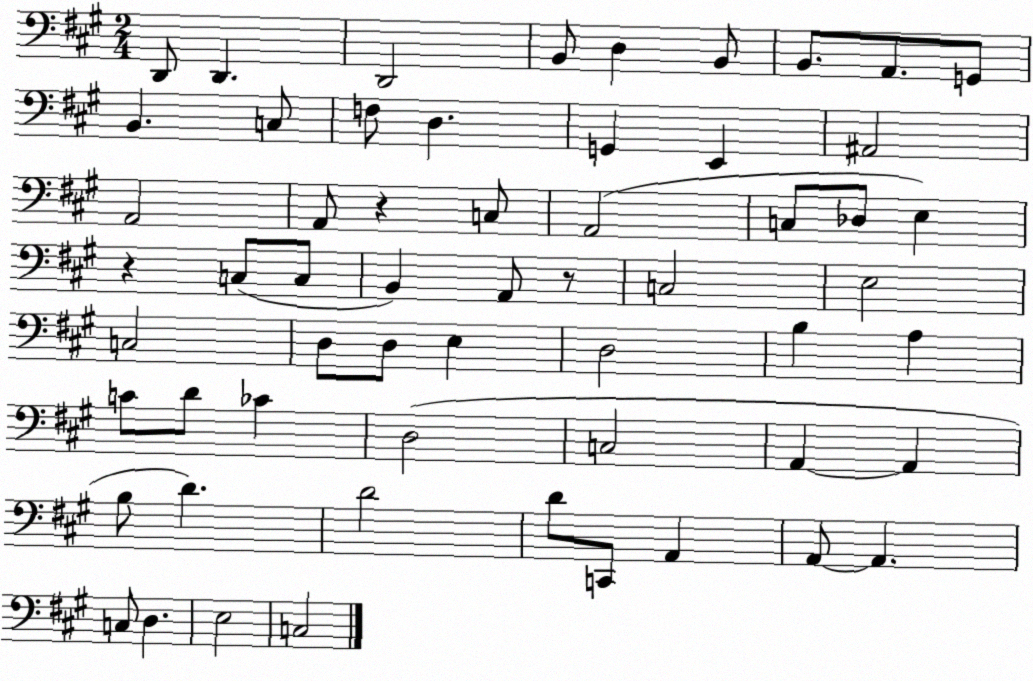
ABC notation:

X:1
T:
M:2/4
L:1/8
K:A clef=bass
D,, D,,3 | D,,4 | B,, D,2 B,, | B,,3/2 A,,3/2 =G,, |
B,,3 =C, | =F, D,3 | =G,,2 E,,2 | ^A,,4 |
A,,4 | A,, z2 =C, | (A,,4 | =C, _D, E,2) |
z2 (=C, =C, | B,,2) A,, z | =C,4 | E,4 |
=C,4 | D, D, E,2 | D,4 | B,2 A,2 |
=C D _C2 | (D,4 | =C,4 | A,,2- A,,2 |
B, D3) | D4 | D =C,, A,,2 | A,,- A,,3 |
=C, D,3 | E,4 | =C,4 |]